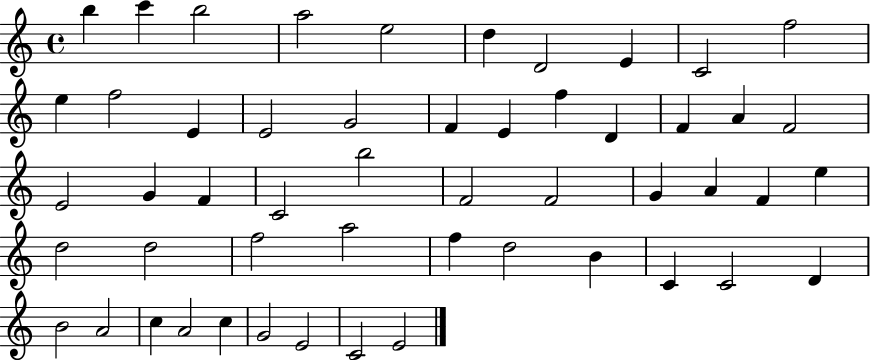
B5/q C6/q B5/h A5/h E5/h D5/q D4/h E4/q C4/h F5/h E5/q F5/h E4/q E4/h G4/h F4/q E4/q F5/q D4/q F4/q A4/q F4/h E4/h G4/q F4/q C4/h B5/h F4/h F4/h G4/q A4/q F4/q E5/q D5/h D5/h F5/h A5/h F5/q D5/h B4/q C4/q C4/h D4/q B4/h A4/h C5/q A4/h C5/q G4/h E4/h C4/h E4/h